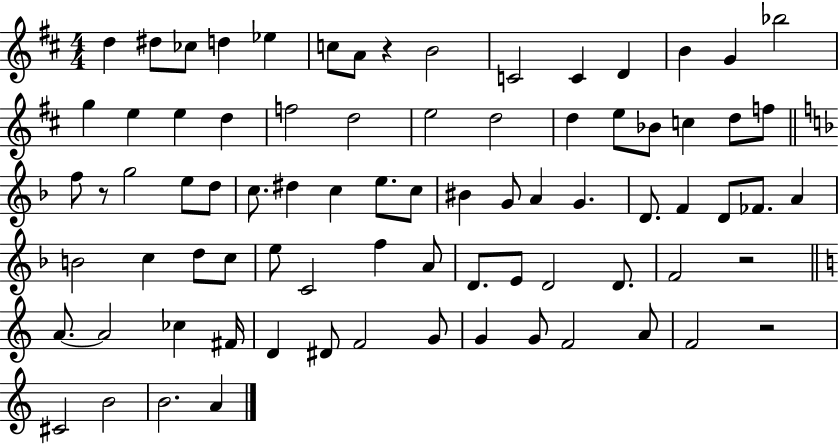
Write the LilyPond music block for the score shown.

{
  \clef treble
  \numericTimeSignature
  \time 4/4
  \key d \major
  d''4 dis''8 ces''8 d''4 ees''4 | c''8 a'8 r4 b'2 | c'2 c'4 d'4 | b'4 g'4 bes''2 | \break g''4 e''4 e''4 d''4 | f''2 d''2 | e''2 d''2 | d''4 e''8 bes'8 c''4 d''8 f''8 | \break \bar "||" \break \key f \major f''8 r8 g''2 e''8 d''8 | c''8. dis''4 c''4 e''8. c''8 | bis'4 g'8 a'4 g'4. | d'8. f'4 d'8 fes'8. a'4 | \break b'2 c''4 d''8 c''8 | e''8 c'2 f''4 a'8 | d'8. e'8 d'2 d'8. | f'2 r2 | \break \bar "||" \break \key a \minor a'8.~ a'2 ces''4 fis'16 | d'4 dis'8 f'2 g'8 | g'4 g'8 f'2 a'8 | f'2 r2 | \break cis'2 b'2 | b'2. a'4 | \bar "|."
}